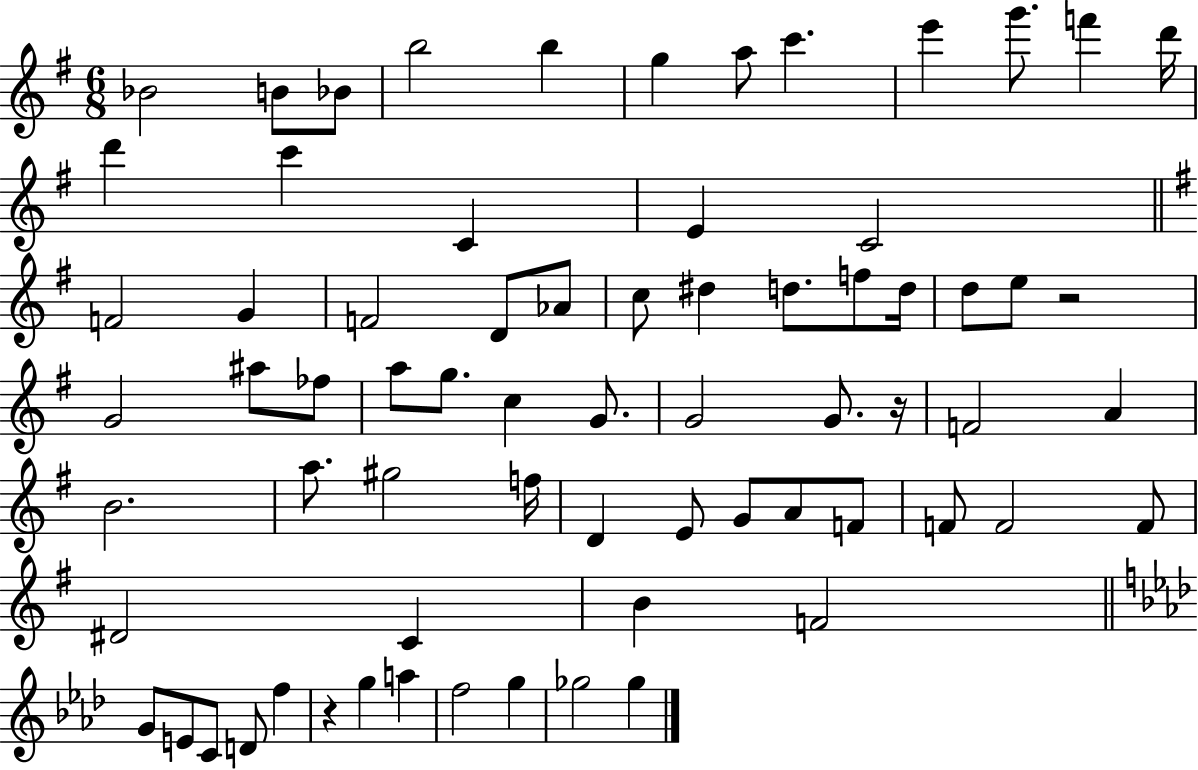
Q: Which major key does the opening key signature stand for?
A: G major